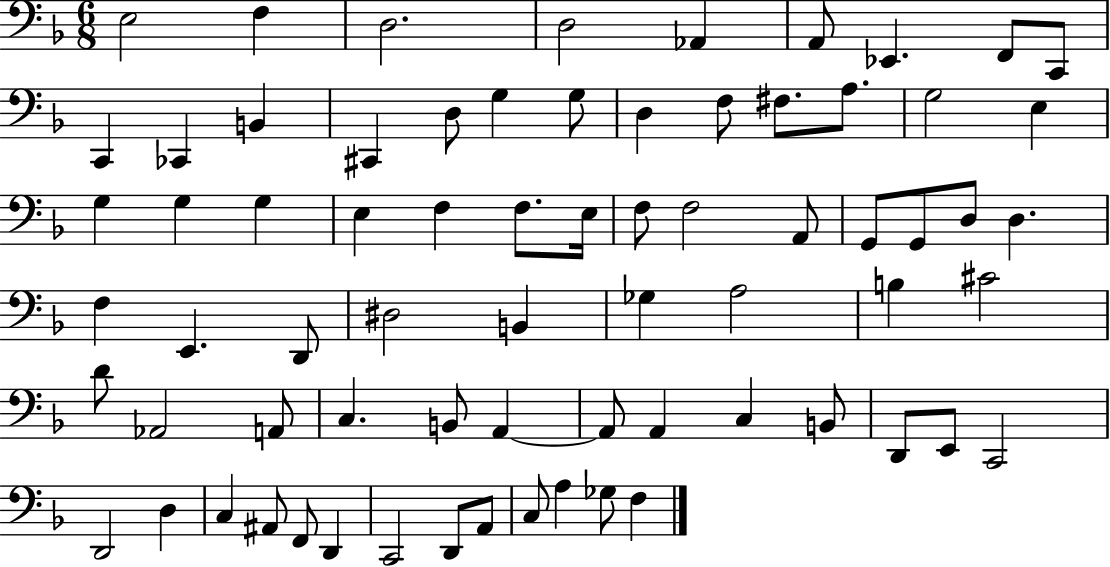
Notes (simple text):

E3/h F3/q D3/h. D3/h Ab2/q A2/e Eb2/q. F2/e C2/e C2/q Cb2/q B2/q C#2/q D3/e G3/q G3/e D3/q F3/e F#3/e. A3/e. G3/h E3/q G3/q G3/q G3/q E3/q F3/q F3/e. E3/s F3/e F3/h A2/e G2/e G2/e D3/e D3/q. F3/q E2/q. D2/e D#3/h B2/q Gb3/q A3/h B3/q C#4/h D4/e Ab2/h A2/e C3/q. B2/e A2/q A2/e A2/q C3/q B2/e D2/e E2/e C2/h D2/h D3/q C3/q A#2/e F2/e D2/q C2/h D2/e A2/e C3/e A3/q Gb3/e F3/q